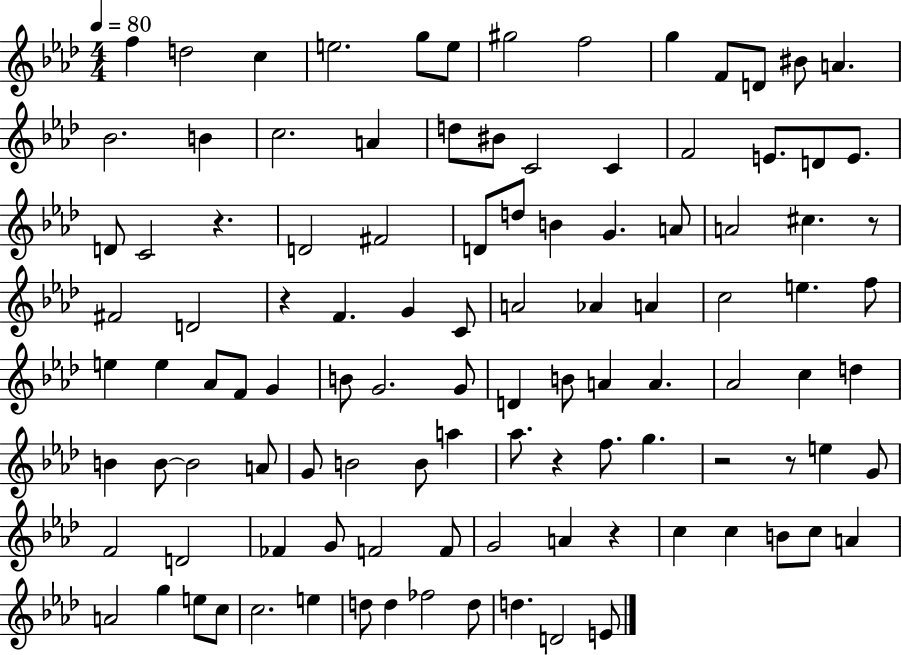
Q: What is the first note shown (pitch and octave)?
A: F5